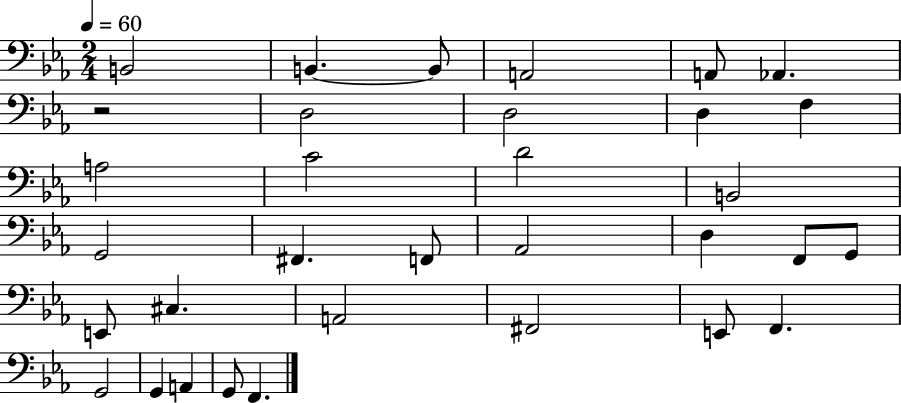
X:1
T:
M:2/4
L:1/8
Q:1/4=60
K:Eb clef=bass
=B,,4 | =B,,3- =B,, | =A,,4 | =A,, _A,,3 |
z4 | D,4 | D,4 | D,2 F,2 |
=A,4 | C4 | D4 | =B,,4 |
G,,4 | ^F,,3 =F,, | A,,4 | D,2 F,, G,, |
=E,, ^C,3 | =A,,4 | ^F,,4 | =E,, F,,3 |
G,,4 | G,,2 =A,,2 | G,, F,,3 |]